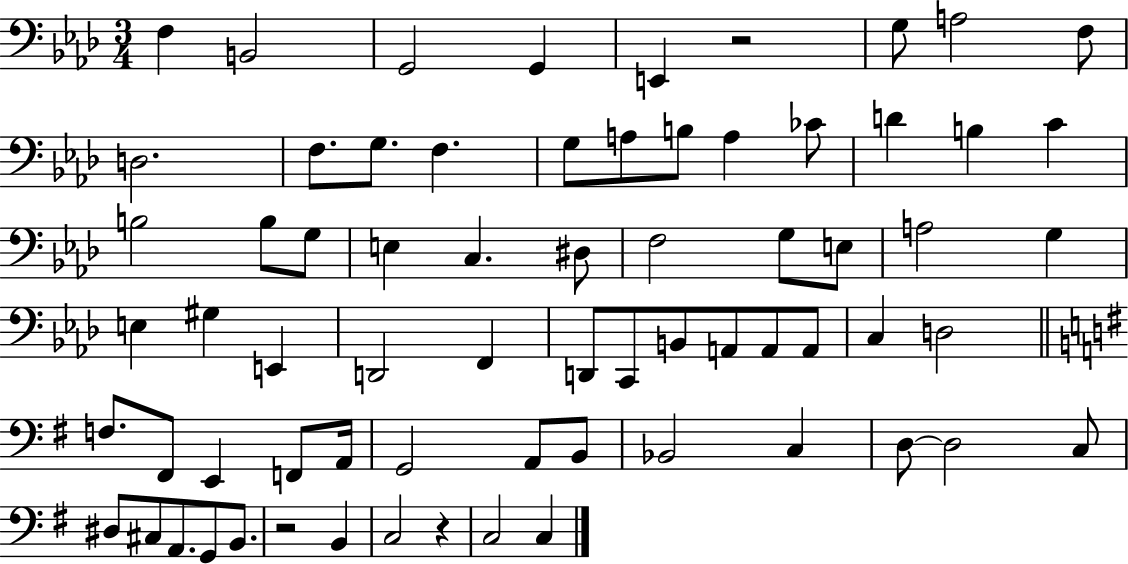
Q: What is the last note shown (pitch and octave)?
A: C3